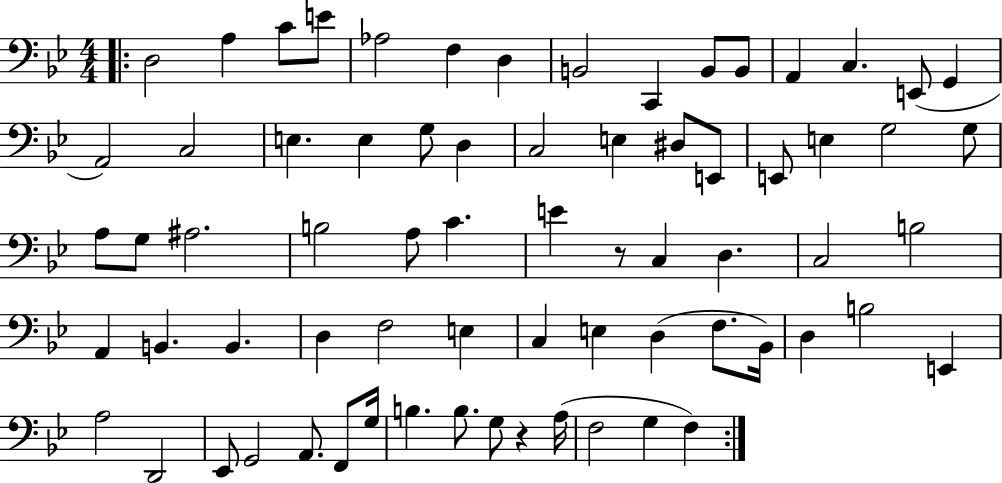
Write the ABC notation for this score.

X:1
T:
M:4/4
L:1/8
K:Bb clef=bass
|: D,4 A,2 C =E | _A,4 F,2 D,2 | =B,,4 C,,2 =B,, =B,, | A,,2 C,3 (=E,, G,,2 |
A,,4) C,4 | =E,3 =E,2 G, D,2 | C,4 =E,2 ^D, =E,, | =E,, =E,2 G,4 G, |
A, G, ^A,6 | =B,4 A, C3 | =E2 z C,2 D,3 | C,4 =B,4 |
A,,2 =B,,3 =B,,3 | D,2 F,4 =E,2 | C,2 =E,2 (D,2 F,3/2 B,,/2) | D,2 =B,4 =E,,2 |
A,4 D,,4 | E,, G,,4 A,,3/2 F,, G,/2 | =B,3 =B,3/2 G, z2 (A,/2 | F,4 G,2 F,2) :|